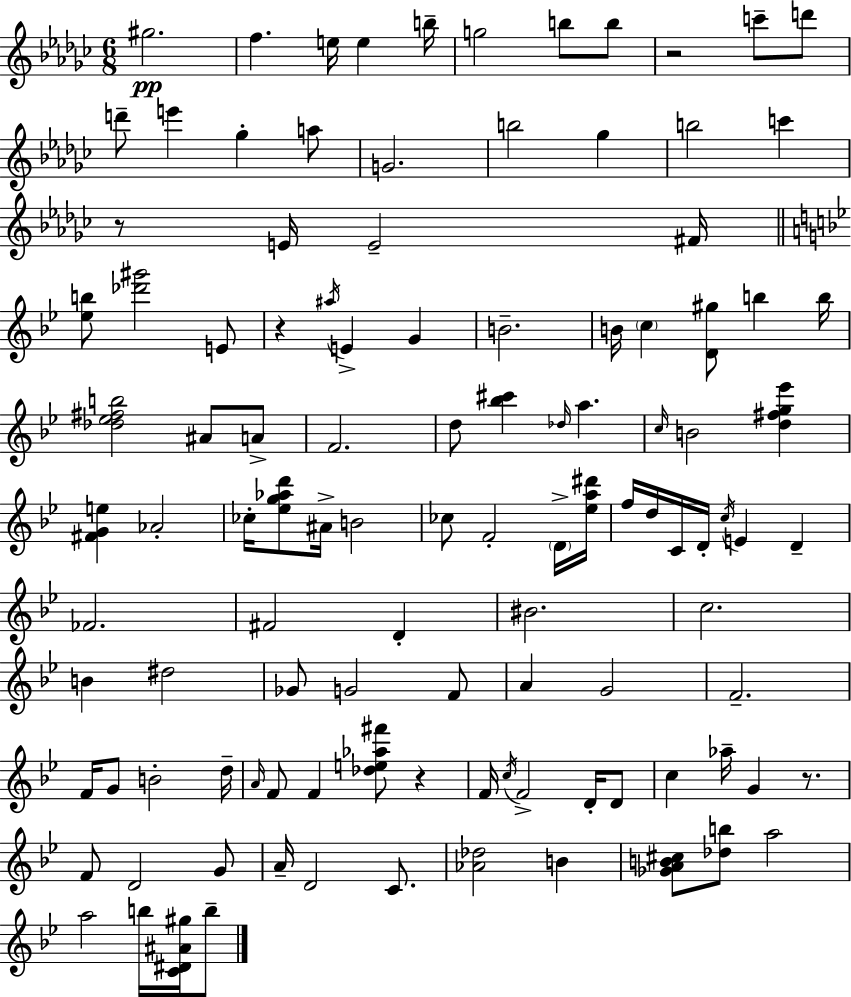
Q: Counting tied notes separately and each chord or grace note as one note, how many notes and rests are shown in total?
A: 111